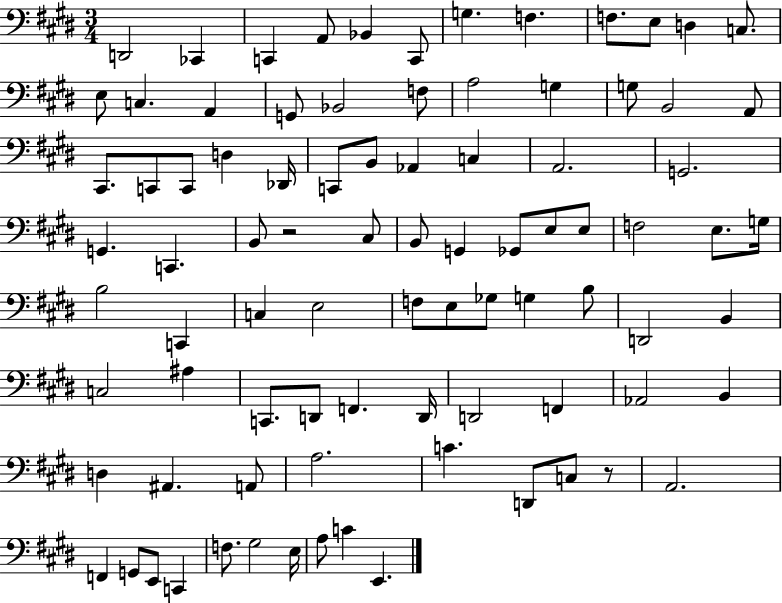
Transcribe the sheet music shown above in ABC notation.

X:1
T:
M:3/4
L:1/8
K:E clef=bass
=D,,4 _C,,2 | =C,,2 A,, _B,,2 =C,, | =G,3 =F,3 | =F,3/2 E, =D,2 =C,3/2 |
E, =C,3 A,,2 | =G,, _B,,4 =F, | A,4 =G,2 | =G, B,,4 A,, |
C,,3/2 =C,, =C,, =D,2 _D,,/2 | =C,, B,, _A,,2 =C,2 | A,,6 | =G,,6 |
=G,,3 =C,,3 | B,, z4 C, | B,, =G,,2 _G,, E, E, | =F,4 E,3/2 =G,/2 |
B,4 =C,,2 | =C,2 E,4 | =F, E, _G, =G,2 B, | =D,,4 B,,2 |
=C,4 ^A,2 | =C,,3/2 =D,, =F,,3 =D,,/2 | =D,,4 =F,,2 | _A,,4 B,,2 |
=D,2 ^A,,3 =A,, | A,6 | =C3 =D,, =C, z | A,,6 |
=F,,2 =G,, E,, =C,,2 | =F,3/2 G,4 E,/2 | A, =C2 E,,3 |]